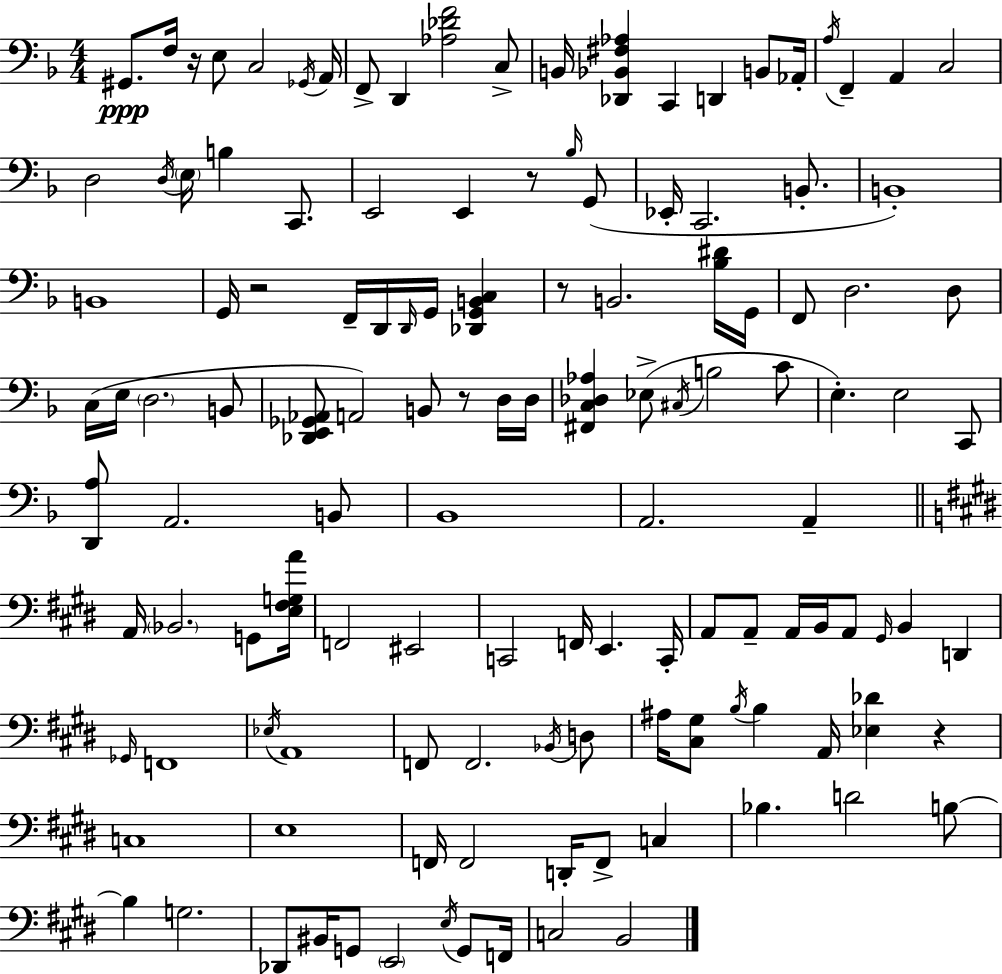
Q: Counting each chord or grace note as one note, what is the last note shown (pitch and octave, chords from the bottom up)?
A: B2